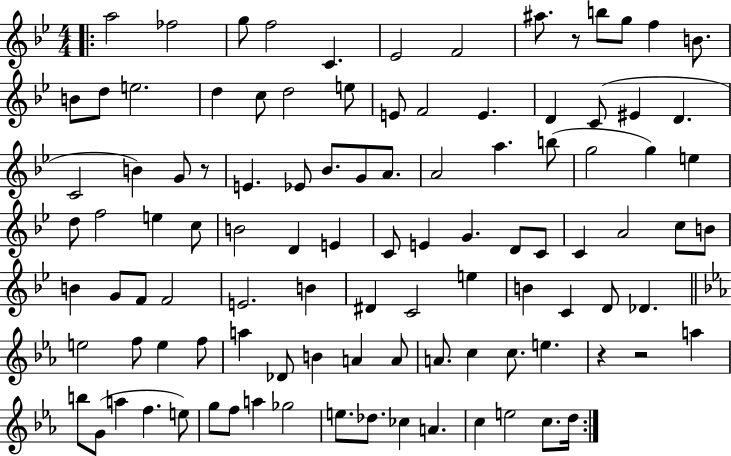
{
  \clef treble
  \numericTimeSignature
  \time 4/4
  \key bes \major
  \repeat volta 2 { \bar ".|:" a''2 fes''2 | g''8 f''2 c'4. | ees'2 f'2 | ais''8. r8 b''8 g''8 f''4 b'8. | \break b'8 d''8 e''2. | d''4 c''8 d''2 e''8 | e'8 f'2 e'4. | d'4 c'8( eis'4 d'4. | \break c'2 b'4) g'8 r8 | e'4. ees'8 bes'8. g'8 a'8. | a'2 a''4. b''8( | g''2 g''4) e''4 | \break d''8 f''2 e''4 c''8 | b'2 d'4 e'4 | c'8 e'4 g'4. d'8 c'8 | c'4 a'2 c''8 b'8 | \break b'4 g'8 f'8 f'2 | e'2. b'4 | dis'4 c'2 e''4 | b'4 c'4 d'8 des'4. | \break \bar "||" \break \key ees \major e''2 f''8 e''4 f''8 | a''4 des'8 b'4 a'4 a'8 | a'8. c''4 c''8. e''4. | r4 r2 a''4 | \break b''8 g'8( a''4 f''4. e''8) | g''8 f''8 a''4 ges''2 | e''8. des''8. ces''4 a'4. | c''4 e''2 c''8. d''16 | \break }
}